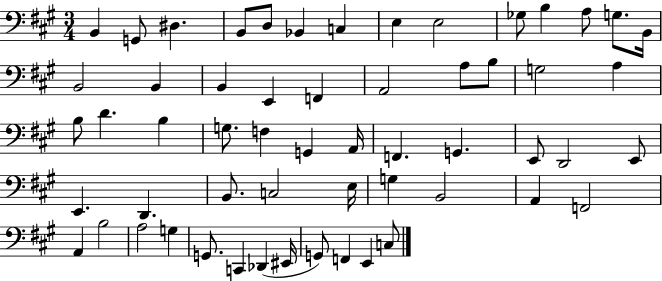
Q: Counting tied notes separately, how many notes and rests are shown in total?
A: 57